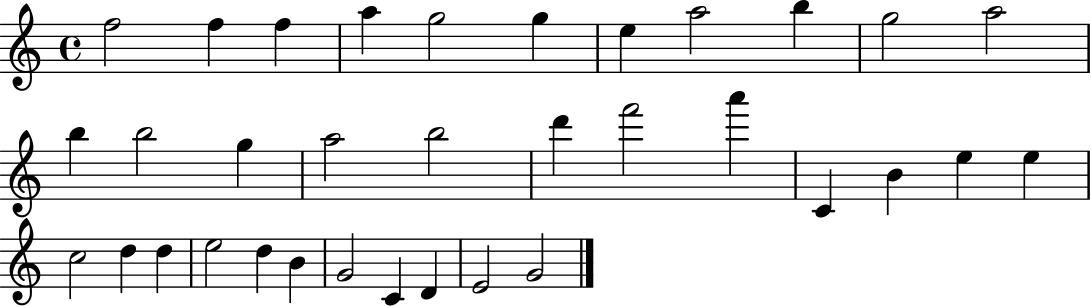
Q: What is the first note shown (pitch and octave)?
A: F5